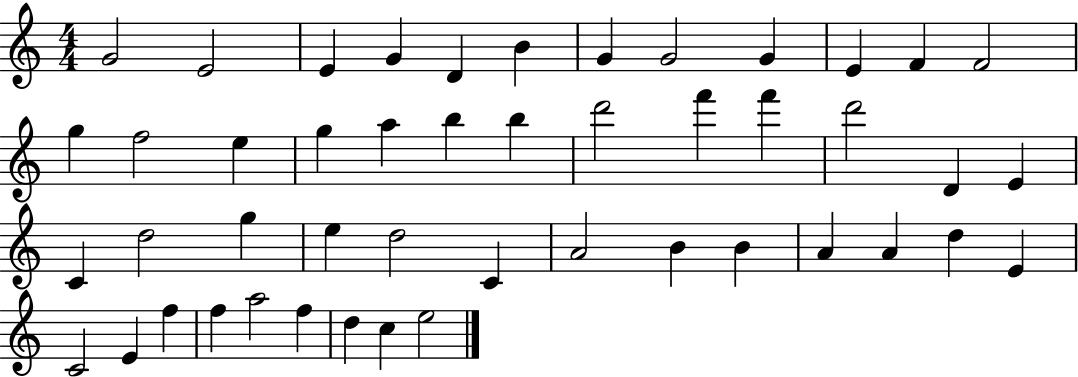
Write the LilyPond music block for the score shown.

{
  \clef treble
  \numericTimeSignature
  \time 4/4
  \key c \major
  g'2 e'2 | e'4 g'4 d'4 b'4 | g'4 g'2 g'4 | e'4 f'4 f'2 | \break g''4 f''2 e''4 | g''4 a''4 b''4 b''4 | d'''2 f'''4 f'''4 | d'''2 d'4 e'4 | \break c'4 d''2 g''4 | e''4 d''2 c'4 | a'2 b'4 b'4 | a'4 a'4 d''4 e'4 | \break c'2 e'4 f''4 | f''4 a''2 f''4 | d''4 c''4 e''2 | \bar "|."
}